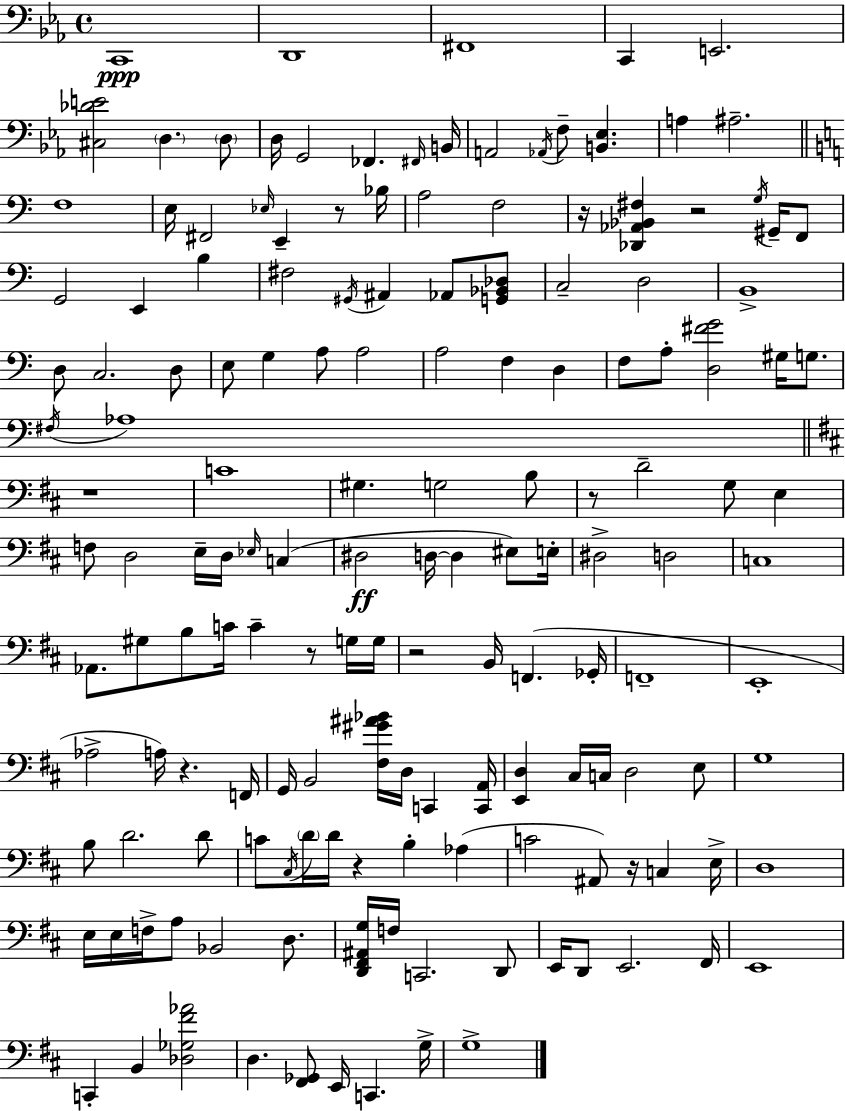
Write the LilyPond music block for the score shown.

{
  \clef bass
  \time 4/4
  \defaultTimeSignature
  \key ees \major
  c,1\ppp | d,1 | fis,1 | c,4 e,2. | \break <cis des' e'>2 \parenthesize d4. \parenthesize d8 | d16 g,2 fes,4. \grace { fis,16 } b,16 | a,2 \acciaccatura { aes,16 } f8-- <b, ees>4. | a4 ais2.-- | \break \bar "||" \break \key a \minor f1 | e16 fis,2 \grace { ees16 } e,4-- r8 bes16 | a2 f2 | r16 <des, aes, bes, fis>4 r2 \acciaccatura { g16 } gis,16-- f,8 | \break g,2 e,4 b4 | fis2 \acciaccatura { gis,16 } ais,4 aes,8 <g, bes, des>8 | c2-- d2 | b,1-> | \break d8 c2. d8 | e8 g4 a8 a2 | a2 f4 d4 | f8 a8-. <d fis' g'>2 gis16 g8. | \break \acciaccatura { fis16 } aes1 | \bar "||" \break \key b \minor r1 | c'1 | gis4. g2 b8 | r8 d'2-- g8 e4 | \break f8 d2 e16-- d16 \grace { ees16 }( c4 | dis2\ff d16~ d4 eis8) e16-. | dis2-> d2 | c1 | \break aes,8. gis8 b8 c'16 c'4-- r8 g16 g16 | r2 b,16 f,4.( ges,16-. | f,1-- | e,1-. | \break aes2-> a16) r4. f,16 | g,16 b,2 <fis gis' ais' bes'>16 d16 c,4 <c, a,>16 | <e, d>4 cis16 c16 d2 e8 | g1 | \break b8 d'2. d'8 | c'8 \acciaccatura { cis16 } \parenthesize d'16 d'16 r4 b4-. aes4( | c'2 ais,8) r16 c4 e16-> | d1 | \break e16 e16 f16-> a8 bes,2 d8. | <d, fis, ais, g>16 f16 c,2. d,8 | e,16 d,8 e,2. fis,16 | e,1 | \break c,4-. b,4 <des ges fis' aes'>2 | d4. <fis, ges,>8 e,16 c,4. g16-> | g1-> | \bar "|."
}